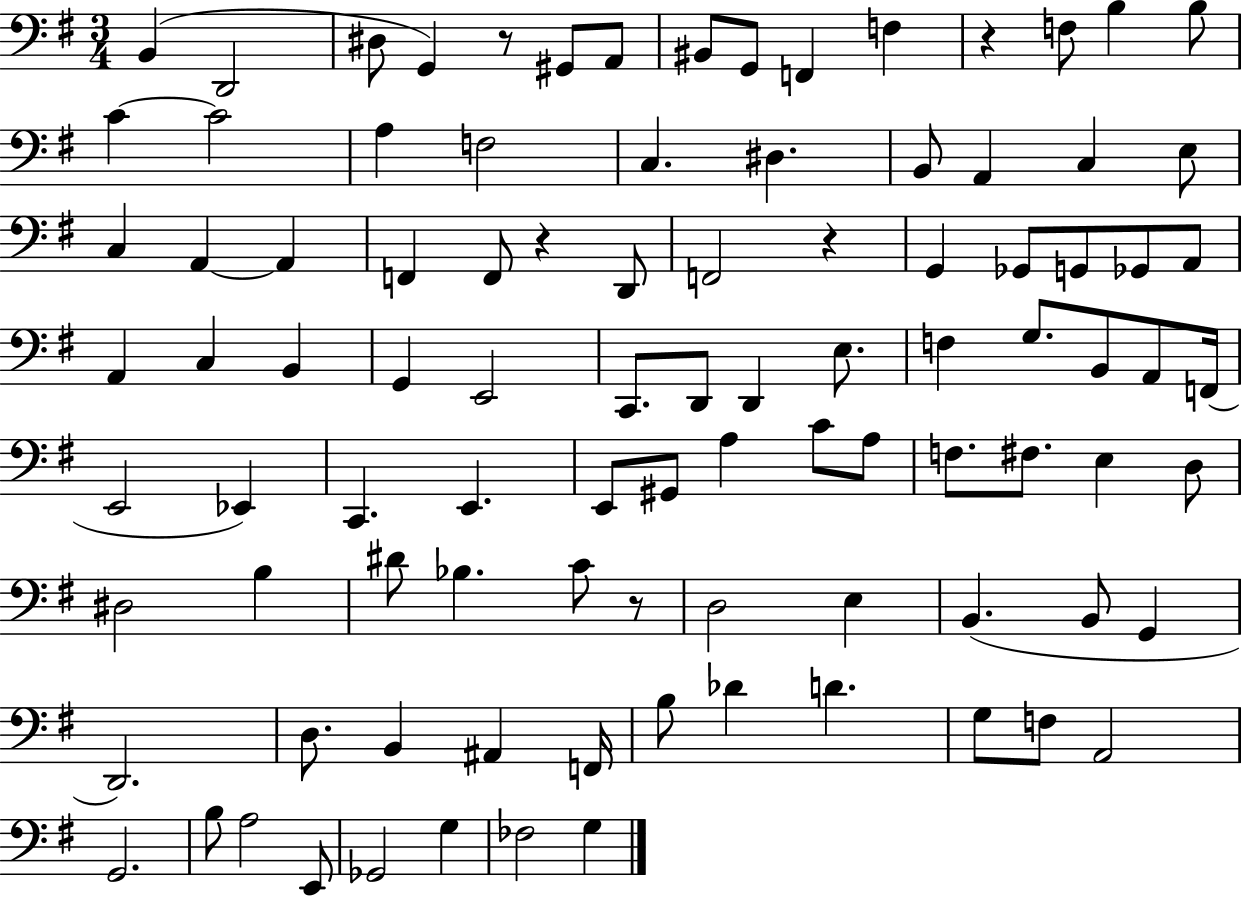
B2/q D2/h D#3/e G2/q R/e G#2/e A2/e B#2/e G2/e F2/q F3/q R/q F3/e B3/q B3/e C4/q C4/h A3/q F3/h C3/q. D#3/q. B2/e A2/q C3/q E3/e C3/q A2/q A2/q F2/q F2/e R/q D2/e F2/h R/q G2/q Gb2/e G2/e Gb2/e A2/e A2/q C3/q B2/q G2/q E2/h C2/e. D2/e D2/q E3/e. F3/q G3/e. B2/e A2/e F2/s E2/h Eb2/q C2/q. E2/q. E2/e G#2/e A3/q C4/e A3/e F3/e. F#3/e. E3/q D3/e D#3/h B3/q D#4/e Bb3/q. C4/e R/e D3/h E3/q B2/q. B2/e G2/q D2/h. D3/e. B2/q A#2/q F2/s B3/e Db4/q D4/q. G3/e F3/e A2/h G2/h. B3/e A3/h E2/e Gb2/h G3/q Fb3/h G3/q